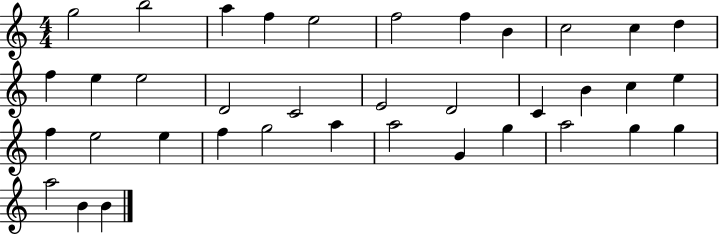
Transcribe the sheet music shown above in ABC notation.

X:1
T:
M:4/4
L:1/8
K:C
g4 b4 | a2 f2 e4 | f4 f2 B2 | c4 c2 d2 |
f2 e2 e4 | D4 C4 | E4 D4 | C2 B2 c2 e2 |
f2 e4 e2 | f2 g4 a2 | a4 G2 g2 | a4 g2 g2 |
a4 B2 B2 |]